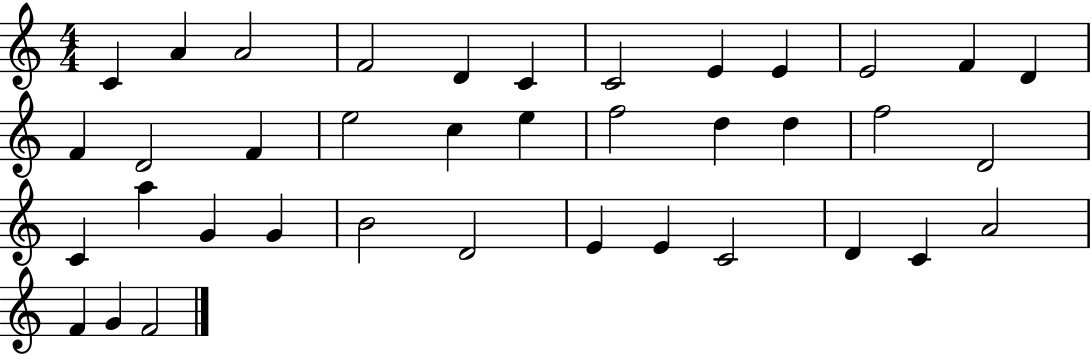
C4/q A4/q A4/h F4/h D4/q C4/q C4/h E4/q E4/q E4/h F4/q D4/q F4/q D4/h F4/q E5/h C5/q E5/q F5/h D5/q D5/q F5/h D4/h C4/q A5/q G4/q G4/q B4/h D4/h E4/q E4/q C4/h D4/q C4/q A4/h F4/q G4/q F4/h